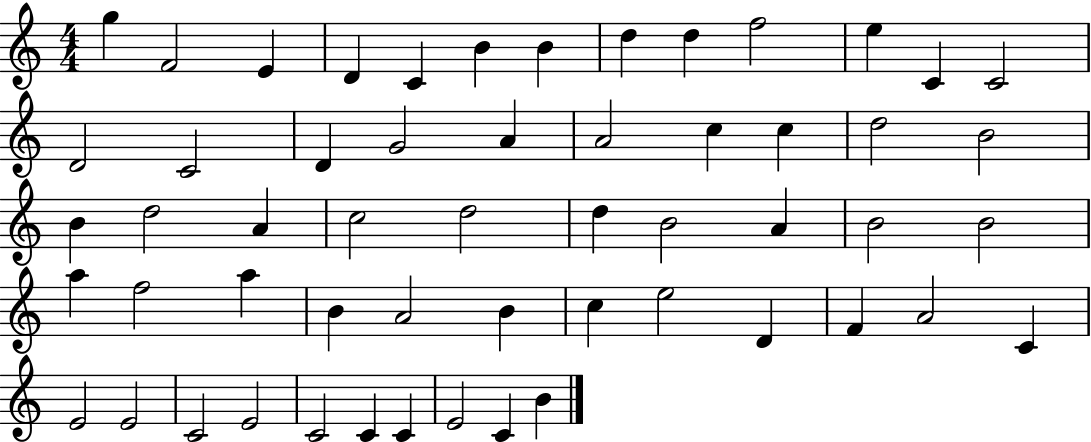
G5/q F4/h E4/q D4/q C4/q B4/q B4/q D5/q D5/q F5/h E5/q C4/q C4/h D4/h C4/h D4/q G4/h A4/q A4/h C5/q C5/q D5/h B4/h B4/q D5/h A4/q C5/h D5/h D5/q B4/h A4/q B4/h B4/h A5/q F5/h A5/q B4/q A4/h B4/q C5/q E5/h D4/q F4/q A4/h C4/q E4/h E4/h C4/h E4/h C4/h C4/q C4/q E4/h C4/q B4/q